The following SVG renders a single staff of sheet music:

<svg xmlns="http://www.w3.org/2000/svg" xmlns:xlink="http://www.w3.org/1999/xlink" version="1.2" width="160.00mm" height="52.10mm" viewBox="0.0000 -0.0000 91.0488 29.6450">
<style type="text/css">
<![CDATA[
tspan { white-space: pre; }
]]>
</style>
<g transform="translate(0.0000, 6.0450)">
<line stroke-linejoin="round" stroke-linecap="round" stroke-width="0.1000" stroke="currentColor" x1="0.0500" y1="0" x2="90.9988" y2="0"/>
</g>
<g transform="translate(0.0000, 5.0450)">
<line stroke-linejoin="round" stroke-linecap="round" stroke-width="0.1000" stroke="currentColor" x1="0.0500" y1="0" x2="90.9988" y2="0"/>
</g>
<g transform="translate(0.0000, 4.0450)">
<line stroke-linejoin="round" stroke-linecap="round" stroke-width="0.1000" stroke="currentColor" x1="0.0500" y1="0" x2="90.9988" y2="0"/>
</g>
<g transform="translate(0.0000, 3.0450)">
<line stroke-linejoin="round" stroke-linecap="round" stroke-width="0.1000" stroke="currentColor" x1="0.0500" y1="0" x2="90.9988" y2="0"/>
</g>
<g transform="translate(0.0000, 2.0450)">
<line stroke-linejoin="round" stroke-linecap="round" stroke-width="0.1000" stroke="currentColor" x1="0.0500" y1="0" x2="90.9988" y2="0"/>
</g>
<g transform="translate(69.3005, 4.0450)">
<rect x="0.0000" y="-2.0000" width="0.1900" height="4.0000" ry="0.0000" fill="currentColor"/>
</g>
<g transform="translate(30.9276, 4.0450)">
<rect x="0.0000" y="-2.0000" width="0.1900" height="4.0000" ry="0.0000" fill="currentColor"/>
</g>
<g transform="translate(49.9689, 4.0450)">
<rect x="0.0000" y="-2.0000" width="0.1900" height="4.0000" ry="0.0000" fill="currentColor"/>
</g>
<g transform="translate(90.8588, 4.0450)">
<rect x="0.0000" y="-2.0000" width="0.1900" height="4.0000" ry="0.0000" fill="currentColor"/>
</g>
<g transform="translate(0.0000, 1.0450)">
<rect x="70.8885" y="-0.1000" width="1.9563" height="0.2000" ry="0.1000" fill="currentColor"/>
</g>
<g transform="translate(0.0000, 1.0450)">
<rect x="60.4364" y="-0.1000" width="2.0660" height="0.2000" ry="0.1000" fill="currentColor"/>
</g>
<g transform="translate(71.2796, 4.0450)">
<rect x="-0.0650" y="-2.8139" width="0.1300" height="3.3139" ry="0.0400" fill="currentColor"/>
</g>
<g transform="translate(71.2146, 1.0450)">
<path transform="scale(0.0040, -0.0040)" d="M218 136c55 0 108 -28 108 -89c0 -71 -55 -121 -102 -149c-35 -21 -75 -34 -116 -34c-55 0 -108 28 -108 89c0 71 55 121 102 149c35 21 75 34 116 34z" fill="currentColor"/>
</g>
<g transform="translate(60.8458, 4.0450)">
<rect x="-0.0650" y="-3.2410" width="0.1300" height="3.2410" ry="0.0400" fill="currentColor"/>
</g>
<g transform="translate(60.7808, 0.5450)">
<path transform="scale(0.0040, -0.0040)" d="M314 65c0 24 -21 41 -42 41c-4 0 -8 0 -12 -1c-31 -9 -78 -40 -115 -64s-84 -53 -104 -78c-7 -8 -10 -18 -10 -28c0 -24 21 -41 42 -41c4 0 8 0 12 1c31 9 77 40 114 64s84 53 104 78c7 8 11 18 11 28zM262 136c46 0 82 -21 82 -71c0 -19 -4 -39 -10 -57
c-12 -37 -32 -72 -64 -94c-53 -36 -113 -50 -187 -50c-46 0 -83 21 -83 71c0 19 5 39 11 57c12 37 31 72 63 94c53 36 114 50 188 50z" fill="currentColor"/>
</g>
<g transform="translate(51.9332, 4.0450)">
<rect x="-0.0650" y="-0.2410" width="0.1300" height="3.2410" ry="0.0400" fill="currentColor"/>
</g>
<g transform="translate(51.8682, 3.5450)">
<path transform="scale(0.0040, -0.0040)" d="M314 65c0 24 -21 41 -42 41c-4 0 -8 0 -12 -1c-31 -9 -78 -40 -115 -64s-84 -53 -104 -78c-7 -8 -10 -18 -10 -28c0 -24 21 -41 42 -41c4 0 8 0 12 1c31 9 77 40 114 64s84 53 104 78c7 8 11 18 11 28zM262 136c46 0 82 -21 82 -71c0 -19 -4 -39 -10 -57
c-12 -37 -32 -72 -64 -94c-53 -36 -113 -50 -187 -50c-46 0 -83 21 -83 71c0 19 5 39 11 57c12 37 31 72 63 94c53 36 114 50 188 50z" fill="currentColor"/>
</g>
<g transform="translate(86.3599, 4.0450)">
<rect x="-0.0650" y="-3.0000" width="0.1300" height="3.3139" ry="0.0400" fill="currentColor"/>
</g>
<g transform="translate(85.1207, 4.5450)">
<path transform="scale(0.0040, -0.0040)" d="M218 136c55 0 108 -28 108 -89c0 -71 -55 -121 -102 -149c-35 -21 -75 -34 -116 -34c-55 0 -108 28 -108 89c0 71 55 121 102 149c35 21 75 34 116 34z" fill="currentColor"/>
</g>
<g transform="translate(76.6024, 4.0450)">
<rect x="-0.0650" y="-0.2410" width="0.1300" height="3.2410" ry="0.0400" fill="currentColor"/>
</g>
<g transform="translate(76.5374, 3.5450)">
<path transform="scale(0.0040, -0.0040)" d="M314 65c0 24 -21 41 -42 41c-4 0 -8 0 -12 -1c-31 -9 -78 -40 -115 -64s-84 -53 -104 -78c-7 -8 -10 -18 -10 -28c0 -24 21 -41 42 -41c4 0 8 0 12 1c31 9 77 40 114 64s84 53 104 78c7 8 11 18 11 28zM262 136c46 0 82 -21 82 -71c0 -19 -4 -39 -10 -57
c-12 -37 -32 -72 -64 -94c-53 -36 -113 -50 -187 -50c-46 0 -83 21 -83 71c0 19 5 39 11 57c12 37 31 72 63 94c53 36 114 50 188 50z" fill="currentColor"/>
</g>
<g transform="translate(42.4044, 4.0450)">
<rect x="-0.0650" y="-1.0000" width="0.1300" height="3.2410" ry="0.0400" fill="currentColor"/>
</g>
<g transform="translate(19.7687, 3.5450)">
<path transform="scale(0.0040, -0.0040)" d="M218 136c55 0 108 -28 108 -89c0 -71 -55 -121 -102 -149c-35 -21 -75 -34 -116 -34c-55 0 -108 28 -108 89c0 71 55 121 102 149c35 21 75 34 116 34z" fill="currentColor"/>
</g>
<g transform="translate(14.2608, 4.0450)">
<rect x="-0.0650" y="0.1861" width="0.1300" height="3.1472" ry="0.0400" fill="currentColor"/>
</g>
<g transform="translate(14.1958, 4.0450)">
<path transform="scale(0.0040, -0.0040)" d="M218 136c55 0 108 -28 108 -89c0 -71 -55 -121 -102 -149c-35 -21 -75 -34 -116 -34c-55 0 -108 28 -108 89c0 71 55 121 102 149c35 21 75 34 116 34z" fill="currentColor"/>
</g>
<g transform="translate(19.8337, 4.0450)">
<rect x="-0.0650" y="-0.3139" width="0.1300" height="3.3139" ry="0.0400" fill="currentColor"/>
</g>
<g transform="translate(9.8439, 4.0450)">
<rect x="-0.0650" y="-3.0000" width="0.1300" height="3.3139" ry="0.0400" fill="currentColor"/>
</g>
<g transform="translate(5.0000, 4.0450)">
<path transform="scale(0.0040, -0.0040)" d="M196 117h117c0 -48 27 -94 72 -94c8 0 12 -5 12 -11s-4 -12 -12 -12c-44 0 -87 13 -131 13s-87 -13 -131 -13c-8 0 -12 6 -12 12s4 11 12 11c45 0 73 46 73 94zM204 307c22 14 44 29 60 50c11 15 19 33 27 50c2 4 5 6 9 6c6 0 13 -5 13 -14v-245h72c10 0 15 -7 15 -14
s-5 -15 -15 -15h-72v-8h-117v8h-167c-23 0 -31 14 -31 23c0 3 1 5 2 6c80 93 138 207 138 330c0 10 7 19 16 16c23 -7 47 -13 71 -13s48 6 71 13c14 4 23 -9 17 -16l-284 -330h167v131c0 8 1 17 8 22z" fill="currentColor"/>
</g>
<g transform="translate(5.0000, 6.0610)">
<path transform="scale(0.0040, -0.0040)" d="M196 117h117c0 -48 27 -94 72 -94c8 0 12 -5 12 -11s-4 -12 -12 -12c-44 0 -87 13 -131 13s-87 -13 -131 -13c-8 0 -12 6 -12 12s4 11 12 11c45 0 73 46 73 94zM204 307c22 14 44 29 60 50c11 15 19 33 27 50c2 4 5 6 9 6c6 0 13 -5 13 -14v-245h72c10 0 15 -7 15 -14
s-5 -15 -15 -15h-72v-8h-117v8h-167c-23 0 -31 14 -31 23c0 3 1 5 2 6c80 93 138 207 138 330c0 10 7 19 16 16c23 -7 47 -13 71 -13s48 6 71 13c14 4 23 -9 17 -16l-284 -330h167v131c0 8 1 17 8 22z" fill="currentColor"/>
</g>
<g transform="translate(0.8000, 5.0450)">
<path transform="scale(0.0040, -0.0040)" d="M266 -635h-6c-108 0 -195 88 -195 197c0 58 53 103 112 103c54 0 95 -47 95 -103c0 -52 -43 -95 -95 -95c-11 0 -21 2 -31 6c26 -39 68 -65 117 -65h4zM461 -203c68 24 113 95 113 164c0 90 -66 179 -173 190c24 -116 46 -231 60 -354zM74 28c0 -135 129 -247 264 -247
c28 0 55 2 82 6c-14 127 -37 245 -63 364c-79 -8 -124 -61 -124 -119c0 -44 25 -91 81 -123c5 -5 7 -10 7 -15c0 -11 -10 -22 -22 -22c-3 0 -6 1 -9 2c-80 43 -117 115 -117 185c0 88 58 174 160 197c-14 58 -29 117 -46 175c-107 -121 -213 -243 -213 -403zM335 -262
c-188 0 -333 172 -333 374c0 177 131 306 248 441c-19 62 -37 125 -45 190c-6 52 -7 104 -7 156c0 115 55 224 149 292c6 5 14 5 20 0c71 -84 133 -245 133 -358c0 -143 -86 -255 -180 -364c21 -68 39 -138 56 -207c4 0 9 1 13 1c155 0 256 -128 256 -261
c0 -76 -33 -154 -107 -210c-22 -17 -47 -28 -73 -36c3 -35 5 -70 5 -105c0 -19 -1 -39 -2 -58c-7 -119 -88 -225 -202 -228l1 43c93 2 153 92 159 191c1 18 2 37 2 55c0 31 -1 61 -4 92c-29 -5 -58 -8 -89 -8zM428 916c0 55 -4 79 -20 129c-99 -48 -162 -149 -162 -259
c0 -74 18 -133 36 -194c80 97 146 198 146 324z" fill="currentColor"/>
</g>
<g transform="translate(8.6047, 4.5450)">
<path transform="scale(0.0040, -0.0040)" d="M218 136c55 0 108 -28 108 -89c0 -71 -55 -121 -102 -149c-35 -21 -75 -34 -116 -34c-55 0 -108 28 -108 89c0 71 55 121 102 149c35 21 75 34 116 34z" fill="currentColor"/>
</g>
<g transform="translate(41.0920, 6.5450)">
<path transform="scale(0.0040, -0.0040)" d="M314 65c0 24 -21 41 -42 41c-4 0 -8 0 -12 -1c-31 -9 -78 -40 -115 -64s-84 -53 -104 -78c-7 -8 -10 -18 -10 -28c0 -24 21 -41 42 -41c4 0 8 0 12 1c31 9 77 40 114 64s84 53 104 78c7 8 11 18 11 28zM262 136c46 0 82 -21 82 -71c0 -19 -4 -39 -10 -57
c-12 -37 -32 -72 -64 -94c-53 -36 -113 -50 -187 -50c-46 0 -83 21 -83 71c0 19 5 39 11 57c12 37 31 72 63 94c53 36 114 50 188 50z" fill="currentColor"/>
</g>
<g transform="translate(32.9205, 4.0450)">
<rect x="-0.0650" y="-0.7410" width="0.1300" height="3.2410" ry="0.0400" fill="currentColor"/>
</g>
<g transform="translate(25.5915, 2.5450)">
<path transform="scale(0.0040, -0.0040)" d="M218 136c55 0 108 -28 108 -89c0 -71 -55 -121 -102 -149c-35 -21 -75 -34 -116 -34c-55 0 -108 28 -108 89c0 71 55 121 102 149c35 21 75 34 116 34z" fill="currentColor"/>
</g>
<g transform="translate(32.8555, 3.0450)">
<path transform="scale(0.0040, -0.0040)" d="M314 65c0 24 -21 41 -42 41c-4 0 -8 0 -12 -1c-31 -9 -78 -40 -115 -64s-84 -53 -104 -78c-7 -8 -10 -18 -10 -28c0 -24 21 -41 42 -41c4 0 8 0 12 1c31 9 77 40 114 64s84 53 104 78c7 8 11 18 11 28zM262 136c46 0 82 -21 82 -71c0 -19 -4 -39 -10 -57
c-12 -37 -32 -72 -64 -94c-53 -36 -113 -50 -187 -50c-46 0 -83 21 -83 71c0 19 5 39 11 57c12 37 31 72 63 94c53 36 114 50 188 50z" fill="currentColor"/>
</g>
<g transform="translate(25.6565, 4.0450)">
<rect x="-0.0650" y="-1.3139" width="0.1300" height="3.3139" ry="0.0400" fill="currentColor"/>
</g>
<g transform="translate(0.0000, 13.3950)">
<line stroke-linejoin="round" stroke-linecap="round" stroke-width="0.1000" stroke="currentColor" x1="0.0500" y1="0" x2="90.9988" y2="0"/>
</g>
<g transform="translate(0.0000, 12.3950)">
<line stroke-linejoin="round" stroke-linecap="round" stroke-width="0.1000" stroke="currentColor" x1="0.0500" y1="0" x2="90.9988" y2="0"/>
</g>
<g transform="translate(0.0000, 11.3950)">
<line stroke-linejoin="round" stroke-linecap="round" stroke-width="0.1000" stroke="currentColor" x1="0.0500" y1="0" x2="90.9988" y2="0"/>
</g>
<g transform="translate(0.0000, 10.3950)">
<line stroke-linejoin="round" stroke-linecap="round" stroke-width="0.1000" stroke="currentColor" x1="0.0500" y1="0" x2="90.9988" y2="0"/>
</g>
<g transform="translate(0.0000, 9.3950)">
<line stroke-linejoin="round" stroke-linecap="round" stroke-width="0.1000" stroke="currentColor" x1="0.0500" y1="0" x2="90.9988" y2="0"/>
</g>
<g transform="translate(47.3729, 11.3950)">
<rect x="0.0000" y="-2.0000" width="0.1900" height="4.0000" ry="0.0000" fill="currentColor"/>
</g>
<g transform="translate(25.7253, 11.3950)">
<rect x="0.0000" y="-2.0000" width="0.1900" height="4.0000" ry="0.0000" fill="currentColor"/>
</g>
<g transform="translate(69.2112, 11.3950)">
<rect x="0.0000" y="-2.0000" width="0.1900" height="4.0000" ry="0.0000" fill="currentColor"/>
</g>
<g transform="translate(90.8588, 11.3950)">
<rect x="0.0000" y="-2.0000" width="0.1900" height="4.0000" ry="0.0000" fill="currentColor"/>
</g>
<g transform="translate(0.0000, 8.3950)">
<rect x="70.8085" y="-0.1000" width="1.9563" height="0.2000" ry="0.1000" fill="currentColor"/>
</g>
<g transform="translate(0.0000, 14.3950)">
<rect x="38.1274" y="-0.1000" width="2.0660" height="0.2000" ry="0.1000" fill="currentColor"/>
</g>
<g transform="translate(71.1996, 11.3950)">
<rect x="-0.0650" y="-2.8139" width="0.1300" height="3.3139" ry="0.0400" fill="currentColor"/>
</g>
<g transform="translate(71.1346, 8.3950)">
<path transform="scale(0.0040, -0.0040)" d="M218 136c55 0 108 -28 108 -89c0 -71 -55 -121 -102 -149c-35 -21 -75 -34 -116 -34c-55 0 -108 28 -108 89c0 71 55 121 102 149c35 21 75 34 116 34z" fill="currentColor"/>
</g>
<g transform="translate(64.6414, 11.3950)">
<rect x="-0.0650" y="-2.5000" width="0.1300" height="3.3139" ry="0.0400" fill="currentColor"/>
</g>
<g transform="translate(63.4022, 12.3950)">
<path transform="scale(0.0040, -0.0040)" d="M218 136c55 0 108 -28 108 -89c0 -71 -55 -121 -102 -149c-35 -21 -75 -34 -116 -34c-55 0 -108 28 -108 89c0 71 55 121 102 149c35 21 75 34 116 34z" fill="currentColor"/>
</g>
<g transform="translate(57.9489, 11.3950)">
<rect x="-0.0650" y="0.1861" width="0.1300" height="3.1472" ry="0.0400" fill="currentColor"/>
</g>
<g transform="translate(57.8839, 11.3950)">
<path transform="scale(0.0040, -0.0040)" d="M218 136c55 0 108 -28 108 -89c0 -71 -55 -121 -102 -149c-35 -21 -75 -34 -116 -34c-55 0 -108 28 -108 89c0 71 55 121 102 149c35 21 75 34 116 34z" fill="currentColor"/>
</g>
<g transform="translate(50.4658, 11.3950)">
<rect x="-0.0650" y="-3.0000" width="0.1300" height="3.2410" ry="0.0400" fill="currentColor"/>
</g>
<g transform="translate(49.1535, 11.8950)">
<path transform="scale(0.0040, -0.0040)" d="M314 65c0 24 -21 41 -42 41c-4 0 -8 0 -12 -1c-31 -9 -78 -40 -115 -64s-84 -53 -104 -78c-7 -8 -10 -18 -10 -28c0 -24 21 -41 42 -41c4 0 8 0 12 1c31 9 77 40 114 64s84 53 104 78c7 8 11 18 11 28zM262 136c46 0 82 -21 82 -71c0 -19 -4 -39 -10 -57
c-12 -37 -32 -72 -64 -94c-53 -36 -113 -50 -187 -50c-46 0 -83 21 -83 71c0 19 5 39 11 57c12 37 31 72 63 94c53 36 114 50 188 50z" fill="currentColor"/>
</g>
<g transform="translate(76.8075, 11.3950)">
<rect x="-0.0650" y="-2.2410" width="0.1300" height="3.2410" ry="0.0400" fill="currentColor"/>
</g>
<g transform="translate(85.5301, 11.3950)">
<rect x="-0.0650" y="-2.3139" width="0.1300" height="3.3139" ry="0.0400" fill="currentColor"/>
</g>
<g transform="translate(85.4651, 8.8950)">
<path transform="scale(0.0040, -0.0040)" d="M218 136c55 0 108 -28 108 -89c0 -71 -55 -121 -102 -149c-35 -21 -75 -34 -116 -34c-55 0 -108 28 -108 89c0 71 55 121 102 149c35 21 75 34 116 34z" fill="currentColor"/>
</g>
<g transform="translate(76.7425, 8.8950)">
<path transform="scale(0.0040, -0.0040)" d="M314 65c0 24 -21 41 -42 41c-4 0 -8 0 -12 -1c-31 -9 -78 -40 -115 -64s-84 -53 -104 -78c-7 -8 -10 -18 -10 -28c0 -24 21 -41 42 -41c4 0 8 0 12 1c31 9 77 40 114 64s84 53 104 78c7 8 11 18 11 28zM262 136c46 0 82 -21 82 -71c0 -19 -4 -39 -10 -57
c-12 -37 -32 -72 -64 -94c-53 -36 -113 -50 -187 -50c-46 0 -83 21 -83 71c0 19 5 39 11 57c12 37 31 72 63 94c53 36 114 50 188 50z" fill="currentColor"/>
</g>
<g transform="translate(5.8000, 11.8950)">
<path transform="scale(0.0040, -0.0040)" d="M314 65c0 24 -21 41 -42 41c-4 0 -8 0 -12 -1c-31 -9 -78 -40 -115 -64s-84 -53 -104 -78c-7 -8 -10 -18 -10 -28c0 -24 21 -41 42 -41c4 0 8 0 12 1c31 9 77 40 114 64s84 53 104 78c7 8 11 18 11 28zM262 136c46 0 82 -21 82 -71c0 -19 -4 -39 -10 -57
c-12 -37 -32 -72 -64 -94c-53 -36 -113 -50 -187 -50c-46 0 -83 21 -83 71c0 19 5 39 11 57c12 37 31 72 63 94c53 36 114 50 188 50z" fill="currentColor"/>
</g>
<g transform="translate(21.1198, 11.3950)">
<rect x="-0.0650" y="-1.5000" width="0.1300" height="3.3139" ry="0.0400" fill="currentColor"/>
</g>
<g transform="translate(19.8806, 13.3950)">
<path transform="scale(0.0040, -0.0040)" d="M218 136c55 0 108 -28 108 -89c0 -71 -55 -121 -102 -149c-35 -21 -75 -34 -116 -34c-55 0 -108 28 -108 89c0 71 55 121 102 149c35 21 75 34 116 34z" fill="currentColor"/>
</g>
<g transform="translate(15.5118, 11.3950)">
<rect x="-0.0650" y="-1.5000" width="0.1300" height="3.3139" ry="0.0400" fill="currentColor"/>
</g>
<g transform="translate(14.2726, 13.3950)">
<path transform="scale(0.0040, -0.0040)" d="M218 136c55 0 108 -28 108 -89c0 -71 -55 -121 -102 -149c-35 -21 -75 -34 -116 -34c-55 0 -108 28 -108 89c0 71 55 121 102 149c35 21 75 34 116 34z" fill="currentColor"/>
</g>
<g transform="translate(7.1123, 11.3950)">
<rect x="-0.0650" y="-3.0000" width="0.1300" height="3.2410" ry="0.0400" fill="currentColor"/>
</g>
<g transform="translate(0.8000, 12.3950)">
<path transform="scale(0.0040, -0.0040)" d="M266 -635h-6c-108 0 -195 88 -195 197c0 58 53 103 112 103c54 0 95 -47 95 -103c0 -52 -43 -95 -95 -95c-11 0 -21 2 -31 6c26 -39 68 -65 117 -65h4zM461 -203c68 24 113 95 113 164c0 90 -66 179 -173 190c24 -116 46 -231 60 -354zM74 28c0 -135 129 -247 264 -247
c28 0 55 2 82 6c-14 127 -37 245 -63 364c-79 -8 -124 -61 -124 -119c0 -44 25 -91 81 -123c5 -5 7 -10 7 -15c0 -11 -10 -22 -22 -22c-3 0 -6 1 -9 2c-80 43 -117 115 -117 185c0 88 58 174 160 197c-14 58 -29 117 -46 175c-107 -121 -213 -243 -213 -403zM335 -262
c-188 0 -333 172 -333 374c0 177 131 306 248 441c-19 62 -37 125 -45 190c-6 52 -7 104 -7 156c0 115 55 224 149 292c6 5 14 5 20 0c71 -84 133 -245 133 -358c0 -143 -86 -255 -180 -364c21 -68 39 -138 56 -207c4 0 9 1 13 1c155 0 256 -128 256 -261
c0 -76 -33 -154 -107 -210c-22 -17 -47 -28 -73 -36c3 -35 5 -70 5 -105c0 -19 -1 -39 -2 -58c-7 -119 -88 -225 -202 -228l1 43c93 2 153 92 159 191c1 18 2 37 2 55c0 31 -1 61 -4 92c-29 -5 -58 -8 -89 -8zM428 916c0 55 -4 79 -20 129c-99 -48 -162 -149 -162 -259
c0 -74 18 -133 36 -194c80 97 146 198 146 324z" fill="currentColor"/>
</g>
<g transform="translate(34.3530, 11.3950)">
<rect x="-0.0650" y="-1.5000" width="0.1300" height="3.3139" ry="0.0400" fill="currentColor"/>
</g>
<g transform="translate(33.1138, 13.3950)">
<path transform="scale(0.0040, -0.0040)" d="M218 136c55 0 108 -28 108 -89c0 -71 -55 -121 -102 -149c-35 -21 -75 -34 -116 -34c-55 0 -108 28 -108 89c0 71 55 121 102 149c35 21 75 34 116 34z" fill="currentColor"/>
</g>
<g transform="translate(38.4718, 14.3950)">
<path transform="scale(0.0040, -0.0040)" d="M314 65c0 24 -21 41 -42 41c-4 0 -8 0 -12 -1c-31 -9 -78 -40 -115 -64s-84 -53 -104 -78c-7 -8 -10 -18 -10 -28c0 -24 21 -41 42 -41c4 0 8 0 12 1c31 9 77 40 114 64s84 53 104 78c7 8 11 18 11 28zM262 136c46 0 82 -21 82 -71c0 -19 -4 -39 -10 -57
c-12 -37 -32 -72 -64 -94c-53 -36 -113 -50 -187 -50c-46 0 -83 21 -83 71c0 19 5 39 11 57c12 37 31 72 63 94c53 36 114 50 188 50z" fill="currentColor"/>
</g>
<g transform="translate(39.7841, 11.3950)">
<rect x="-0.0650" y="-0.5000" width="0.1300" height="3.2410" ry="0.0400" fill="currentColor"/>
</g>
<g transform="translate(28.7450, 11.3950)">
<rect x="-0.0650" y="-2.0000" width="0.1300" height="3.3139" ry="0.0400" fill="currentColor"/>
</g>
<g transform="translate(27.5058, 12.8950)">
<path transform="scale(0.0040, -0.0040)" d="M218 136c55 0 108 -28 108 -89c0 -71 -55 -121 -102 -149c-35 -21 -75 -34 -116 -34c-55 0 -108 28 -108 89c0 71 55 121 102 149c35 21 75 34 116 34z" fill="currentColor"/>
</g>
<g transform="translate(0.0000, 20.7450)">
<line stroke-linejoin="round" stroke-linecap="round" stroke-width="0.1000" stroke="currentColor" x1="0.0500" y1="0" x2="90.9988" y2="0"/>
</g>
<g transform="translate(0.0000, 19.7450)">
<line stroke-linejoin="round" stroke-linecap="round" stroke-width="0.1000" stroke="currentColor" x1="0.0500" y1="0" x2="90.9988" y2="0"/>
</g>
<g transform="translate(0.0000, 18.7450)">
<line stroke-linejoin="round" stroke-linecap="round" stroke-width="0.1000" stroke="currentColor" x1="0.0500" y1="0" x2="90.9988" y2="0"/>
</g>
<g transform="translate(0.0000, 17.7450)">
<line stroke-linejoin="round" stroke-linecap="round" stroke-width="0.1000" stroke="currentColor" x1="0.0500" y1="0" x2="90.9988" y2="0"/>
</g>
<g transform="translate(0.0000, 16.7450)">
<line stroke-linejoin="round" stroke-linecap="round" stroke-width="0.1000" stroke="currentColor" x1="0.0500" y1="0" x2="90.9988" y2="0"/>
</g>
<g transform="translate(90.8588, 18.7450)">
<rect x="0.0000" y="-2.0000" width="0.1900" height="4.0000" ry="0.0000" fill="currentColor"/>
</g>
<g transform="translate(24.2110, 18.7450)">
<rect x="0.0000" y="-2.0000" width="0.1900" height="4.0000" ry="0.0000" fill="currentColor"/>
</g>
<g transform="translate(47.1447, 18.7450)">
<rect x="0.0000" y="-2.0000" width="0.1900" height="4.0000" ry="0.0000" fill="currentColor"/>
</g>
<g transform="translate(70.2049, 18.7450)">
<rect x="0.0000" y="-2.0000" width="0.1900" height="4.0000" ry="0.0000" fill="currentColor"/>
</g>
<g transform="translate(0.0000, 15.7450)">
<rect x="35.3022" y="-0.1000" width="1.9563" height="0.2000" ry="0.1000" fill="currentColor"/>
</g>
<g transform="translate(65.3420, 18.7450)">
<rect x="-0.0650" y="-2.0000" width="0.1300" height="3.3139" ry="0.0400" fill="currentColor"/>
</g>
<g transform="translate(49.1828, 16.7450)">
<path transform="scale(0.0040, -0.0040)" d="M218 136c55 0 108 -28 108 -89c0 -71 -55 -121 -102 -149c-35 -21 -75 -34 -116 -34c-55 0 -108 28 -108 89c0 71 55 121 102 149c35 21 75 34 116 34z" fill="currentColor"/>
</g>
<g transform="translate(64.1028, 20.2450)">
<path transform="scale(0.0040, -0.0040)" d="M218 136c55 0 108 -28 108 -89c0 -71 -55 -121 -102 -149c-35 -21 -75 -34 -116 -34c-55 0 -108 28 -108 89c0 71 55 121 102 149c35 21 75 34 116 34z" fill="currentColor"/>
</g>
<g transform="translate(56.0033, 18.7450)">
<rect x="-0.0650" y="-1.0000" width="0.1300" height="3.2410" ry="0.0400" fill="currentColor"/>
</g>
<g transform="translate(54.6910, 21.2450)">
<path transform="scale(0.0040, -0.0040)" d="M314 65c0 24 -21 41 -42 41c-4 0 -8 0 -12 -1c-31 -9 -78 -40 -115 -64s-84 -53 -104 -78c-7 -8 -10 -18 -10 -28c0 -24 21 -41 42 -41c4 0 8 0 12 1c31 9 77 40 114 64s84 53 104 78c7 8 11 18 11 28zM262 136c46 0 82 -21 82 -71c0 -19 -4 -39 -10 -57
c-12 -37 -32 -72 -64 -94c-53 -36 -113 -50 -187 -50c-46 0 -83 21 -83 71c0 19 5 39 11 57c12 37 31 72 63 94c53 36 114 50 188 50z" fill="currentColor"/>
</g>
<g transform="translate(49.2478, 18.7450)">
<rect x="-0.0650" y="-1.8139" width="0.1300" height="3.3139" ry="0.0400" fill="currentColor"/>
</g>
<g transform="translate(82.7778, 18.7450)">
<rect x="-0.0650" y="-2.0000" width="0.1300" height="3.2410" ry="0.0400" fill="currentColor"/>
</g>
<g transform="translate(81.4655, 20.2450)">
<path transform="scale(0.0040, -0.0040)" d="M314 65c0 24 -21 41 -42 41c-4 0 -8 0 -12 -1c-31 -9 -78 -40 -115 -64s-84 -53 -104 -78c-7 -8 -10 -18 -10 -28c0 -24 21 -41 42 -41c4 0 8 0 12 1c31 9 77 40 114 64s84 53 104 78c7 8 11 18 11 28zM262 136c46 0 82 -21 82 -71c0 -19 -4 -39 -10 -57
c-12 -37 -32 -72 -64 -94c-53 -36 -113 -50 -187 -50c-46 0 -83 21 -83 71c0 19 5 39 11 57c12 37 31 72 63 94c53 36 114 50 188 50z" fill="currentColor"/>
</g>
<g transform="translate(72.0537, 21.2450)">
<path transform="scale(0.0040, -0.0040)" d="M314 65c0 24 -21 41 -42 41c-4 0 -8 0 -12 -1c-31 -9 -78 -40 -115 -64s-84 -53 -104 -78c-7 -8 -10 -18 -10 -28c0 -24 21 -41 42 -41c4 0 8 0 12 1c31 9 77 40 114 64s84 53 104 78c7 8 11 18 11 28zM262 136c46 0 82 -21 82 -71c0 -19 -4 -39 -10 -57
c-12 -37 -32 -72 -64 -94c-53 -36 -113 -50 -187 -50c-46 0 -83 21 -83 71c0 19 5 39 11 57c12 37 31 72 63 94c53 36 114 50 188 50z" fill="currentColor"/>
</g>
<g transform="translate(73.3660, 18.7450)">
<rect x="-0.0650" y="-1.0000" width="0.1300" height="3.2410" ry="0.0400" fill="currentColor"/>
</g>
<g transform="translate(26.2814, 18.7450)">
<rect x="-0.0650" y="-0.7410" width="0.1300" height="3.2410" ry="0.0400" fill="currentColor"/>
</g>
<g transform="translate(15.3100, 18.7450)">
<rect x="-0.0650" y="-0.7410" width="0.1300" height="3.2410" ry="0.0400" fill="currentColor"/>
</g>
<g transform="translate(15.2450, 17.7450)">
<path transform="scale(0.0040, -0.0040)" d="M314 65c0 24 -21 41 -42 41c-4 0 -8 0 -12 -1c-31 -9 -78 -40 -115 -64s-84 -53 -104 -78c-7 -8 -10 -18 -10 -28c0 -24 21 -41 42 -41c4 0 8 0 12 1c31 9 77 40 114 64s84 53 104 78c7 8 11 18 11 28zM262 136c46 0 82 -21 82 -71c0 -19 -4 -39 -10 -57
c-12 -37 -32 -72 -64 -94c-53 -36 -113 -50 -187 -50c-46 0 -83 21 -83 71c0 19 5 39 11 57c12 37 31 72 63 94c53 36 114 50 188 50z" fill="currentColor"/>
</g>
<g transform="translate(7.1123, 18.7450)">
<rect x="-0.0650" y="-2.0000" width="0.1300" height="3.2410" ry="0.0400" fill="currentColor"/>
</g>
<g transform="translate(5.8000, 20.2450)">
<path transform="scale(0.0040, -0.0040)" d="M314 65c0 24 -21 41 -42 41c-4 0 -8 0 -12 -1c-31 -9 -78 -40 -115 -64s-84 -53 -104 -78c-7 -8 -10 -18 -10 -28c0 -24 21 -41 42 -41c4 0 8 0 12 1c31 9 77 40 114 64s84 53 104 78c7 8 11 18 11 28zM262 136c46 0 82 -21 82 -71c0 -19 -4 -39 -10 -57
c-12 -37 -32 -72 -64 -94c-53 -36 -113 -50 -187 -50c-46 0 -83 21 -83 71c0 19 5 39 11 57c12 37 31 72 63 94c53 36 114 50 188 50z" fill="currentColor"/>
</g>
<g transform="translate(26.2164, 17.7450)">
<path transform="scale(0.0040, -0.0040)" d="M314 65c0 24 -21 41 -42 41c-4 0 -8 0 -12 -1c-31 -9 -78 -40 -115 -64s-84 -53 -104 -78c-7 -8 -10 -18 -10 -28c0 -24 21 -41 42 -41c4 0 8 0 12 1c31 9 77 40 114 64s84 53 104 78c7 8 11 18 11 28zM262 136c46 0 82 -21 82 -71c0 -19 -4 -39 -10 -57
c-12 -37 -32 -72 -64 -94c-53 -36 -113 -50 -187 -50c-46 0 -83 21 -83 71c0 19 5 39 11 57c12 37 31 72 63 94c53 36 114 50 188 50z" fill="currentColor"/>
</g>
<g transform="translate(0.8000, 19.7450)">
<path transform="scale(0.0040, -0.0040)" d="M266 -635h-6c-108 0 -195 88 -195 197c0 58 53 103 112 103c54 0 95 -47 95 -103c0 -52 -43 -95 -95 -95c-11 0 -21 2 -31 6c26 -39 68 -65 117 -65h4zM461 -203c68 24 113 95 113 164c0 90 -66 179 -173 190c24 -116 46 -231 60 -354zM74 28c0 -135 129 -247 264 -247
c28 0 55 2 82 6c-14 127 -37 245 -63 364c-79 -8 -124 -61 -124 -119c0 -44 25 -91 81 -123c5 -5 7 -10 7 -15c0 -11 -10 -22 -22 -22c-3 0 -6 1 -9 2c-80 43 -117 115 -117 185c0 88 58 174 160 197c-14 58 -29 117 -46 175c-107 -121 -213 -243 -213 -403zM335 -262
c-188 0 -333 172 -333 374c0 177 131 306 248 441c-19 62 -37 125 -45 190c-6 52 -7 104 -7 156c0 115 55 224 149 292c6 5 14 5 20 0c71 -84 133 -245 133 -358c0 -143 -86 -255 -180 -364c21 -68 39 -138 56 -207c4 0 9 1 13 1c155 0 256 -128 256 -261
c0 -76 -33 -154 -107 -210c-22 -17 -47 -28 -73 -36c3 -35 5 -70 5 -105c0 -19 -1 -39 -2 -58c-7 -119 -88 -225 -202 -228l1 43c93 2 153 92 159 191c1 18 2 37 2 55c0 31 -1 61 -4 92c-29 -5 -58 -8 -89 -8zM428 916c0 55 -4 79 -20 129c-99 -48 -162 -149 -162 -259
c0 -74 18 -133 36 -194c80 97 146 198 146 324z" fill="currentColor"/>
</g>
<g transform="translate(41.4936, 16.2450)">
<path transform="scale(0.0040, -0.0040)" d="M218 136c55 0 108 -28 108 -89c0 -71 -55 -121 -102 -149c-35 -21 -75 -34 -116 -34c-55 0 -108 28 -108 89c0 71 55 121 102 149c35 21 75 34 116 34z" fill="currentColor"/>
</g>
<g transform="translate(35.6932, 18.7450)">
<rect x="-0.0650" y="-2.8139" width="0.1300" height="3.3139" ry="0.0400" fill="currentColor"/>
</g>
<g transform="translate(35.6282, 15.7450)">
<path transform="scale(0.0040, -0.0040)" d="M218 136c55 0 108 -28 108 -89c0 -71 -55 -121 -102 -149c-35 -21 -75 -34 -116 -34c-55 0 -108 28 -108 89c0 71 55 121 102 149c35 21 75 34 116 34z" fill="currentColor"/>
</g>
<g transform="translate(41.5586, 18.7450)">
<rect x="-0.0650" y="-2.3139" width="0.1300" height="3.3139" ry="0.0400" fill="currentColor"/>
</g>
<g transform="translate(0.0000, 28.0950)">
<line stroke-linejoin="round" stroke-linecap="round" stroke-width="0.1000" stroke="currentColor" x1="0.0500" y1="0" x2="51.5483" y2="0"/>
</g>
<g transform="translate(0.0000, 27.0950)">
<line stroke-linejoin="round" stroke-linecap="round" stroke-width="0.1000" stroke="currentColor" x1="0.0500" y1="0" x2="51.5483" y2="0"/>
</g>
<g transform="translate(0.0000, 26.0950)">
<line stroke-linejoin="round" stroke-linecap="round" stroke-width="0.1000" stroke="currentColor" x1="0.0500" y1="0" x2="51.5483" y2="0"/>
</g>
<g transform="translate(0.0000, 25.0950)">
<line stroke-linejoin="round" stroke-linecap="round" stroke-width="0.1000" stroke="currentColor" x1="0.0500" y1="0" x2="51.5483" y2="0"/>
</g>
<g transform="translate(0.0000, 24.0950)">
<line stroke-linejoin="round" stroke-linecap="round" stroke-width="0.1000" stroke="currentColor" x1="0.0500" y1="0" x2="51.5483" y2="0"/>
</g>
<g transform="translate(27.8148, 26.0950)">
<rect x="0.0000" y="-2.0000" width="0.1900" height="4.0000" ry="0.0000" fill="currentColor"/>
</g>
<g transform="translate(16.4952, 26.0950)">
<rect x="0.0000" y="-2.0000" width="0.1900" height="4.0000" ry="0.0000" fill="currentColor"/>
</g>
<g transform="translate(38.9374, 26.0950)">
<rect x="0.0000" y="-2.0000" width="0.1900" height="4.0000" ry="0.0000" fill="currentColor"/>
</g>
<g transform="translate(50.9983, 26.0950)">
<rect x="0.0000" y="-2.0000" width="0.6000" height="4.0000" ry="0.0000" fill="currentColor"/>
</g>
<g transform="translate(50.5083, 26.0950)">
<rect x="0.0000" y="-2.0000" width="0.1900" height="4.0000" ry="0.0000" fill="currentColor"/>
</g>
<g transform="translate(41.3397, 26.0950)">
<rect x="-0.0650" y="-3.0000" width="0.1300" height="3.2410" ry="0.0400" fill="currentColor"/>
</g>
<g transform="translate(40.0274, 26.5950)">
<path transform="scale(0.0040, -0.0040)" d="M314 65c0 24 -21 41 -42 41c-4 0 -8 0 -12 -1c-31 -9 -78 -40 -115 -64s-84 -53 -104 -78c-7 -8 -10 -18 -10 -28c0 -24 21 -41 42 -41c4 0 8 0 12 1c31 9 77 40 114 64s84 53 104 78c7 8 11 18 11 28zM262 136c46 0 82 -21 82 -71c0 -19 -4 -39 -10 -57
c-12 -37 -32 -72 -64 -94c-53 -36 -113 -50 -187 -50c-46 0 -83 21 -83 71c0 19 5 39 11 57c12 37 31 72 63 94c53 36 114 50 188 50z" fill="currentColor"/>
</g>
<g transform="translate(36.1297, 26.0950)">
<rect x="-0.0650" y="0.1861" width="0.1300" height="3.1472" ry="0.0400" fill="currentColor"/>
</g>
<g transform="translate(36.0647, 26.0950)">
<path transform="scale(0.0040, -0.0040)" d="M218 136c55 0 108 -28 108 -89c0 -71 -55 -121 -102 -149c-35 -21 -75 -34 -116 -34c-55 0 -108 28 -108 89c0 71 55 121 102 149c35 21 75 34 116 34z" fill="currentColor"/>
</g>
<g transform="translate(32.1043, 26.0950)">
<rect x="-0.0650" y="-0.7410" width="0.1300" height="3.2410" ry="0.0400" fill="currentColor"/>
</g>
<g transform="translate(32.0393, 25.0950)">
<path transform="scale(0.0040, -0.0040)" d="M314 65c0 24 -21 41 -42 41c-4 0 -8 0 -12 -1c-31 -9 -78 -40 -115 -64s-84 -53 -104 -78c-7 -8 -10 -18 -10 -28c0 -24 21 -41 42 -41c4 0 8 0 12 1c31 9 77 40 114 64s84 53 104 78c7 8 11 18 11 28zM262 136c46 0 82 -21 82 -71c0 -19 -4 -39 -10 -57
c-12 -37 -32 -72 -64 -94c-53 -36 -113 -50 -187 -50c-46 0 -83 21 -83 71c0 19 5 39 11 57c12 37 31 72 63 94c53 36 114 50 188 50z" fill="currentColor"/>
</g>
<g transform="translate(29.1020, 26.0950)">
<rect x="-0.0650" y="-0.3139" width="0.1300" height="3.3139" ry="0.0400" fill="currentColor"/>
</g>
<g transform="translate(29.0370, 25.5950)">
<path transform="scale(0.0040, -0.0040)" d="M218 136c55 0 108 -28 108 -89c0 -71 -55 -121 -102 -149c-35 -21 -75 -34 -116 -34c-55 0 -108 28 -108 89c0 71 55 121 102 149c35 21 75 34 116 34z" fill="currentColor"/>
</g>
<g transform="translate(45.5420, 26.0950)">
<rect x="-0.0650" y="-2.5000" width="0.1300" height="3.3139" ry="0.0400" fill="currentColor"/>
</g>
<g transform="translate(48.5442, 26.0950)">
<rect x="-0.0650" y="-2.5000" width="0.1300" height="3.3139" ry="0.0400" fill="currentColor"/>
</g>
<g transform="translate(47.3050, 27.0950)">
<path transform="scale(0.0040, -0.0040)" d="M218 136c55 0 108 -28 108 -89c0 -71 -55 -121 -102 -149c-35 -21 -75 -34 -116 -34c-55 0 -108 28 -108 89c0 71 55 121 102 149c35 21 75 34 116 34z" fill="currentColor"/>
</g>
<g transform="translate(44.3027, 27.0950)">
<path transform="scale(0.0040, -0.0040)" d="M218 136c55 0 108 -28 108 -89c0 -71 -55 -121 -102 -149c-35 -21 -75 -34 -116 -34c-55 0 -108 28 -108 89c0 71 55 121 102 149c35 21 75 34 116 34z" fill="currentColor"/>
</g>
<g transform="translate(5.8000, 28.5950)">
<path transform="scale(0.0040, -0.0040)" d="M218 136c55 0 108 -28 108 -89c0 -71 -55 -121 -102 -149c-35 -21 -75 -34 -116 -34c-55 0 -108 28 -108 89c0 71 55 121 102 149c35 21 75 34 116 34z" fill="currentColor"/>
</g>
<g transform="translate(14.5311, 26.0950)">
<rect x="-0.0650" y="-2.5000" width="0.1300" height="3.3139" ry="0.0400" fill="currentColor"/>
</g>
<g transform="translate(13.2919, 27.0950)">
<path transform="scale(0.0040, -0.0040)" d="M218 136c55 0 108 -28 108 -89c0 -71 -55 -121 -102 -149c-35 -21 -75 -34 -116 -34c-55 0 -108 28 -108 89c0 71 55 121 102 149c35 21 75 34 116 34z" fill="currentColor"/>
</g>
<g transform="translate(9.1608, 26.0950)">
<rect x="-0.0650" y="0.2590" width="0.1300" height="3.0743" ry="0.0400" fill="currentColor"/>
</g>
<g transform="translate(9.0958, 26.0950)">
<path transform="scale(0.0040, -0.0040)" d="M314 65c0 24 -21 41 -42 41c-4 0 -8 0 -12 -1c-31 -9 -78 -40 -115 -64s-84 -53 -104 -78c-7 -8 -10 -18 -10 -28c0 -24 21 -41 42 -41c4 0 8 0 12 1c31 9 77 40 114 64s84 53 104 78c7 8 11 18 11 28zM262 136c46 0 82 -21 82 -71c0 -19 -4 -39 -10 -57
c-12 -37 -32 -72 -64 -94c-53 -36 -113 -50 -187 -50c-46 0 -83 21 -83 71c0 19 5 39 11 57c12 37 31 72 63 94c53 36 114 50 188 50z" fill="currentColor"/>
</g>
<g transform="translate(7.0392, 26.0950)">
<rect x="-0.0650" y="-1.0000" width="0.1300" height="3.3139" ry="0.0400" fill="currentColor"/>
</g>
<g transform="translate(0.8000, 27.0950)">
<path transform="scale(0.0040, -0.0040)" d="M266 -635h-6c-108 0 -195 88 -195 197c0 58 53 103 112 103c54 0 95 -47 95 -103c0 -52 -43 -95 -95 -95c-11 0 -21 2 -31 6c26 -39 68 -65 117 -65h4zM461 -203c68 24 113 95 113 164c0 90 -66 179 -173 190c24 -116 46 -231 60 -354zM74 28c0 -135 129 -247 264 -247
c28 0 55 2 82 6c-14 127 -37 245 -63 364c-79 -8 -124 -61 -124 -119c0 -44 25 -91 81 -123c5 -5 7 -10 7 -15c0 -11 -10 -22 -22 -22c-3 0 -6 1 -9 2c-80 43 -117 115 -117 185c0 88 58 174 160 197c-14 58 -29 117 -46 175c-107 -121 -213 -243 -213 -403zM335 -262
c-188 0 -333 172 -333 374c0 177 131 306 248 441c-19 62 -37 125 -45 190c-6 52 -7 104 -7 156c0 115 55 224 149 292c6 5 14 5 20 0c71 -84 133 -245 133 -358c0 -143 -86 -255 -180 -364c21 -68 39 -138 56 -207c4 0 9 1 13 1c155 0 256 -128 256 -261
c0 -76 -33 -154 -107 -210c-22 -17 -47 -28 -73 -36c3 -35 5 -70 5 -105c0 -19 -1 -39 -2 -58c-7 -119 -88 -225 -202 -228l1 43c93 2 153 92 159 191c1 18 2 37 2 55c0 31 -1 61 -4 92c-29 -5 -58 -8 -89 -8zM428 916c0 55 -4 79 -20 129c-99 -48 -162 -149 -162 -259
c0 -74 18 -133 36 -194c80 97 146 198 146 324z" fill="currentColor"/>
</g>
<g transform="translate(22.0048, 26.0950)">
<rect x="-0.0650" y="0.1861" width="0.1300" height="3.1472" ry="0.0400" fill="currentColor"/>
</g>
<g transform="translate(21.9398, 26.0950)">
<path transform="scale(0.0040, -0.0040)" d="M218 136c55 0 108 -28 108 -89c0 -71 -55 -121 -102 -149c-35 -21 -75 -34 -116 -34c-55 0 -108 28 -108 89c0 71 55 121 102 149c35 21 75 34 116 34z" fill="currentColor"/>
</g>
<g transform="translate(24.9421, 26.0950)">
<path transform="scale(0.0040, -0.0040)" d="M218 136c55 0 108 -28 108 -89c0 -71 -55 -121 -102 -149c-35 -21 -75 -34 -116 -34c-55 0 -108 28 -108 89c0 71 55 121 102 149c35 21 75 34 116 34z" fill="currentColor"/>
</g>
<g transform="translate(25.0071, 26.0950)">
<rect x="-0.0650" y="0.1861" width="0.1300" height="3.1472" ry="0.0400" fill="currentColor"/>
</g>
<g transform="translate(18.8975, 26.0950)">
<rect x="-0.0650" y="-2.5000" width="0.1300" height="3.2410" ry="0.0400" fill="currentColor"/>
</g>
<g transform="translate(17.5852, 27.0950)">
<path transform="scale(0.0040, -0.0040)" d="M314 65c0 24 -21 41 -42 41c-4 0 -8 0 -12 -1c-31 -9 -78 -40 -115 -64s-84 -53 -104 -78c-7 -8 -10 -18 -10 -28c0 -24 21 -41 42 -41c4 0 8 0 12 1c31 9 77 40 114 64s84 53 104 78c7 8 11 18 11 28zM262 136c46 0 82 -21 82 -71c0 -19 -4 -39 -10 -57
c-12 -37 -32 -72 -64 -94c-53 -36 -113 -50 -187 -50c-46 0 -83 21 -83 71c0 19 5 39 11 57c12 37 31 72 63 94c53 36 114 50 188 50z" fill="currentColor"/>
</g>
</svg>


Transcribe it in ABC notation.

X:1
T:
M:4/4
L:1/8
K:C
A2 B2 c2 e2 | d4 D4 | c4 b4 | a2 c4 A2 |
A4 E2 E2 | F2 E2 C4 | A4 B2 G2 | a2 g4 g2 |
F4 d4 | d4 a2 g2 | f2 D4 F2 | D4 F4 |
D2 B4 G2 | G4 B2 B2 | c2 d4 B2 | A4 G2 G2 |]